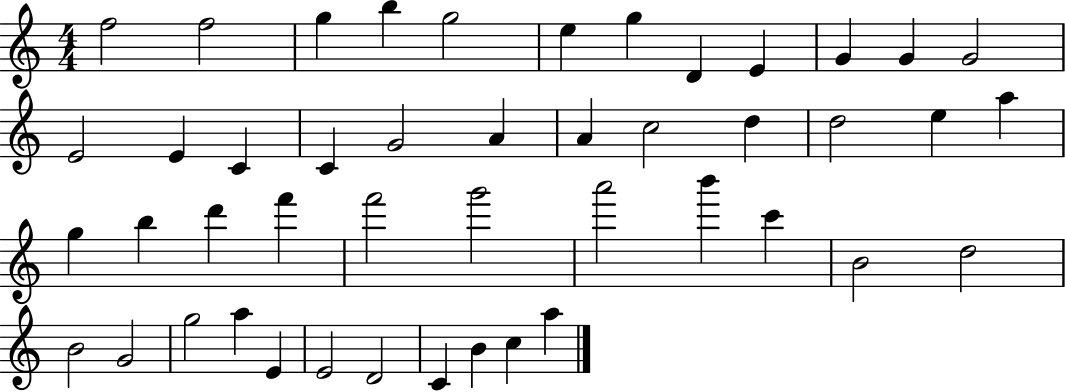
F5/h F5/h G5/q B5/q G5/h E5/q G5/q D4/q E4/q G4/q G4/q G4/h E4/h E4/q C4/q C4/q G4/h A4/q A4/q C5/h D5/q D5/h E5/q A5/q G5/q B5/q D6/q F6/q F6/h G6/h A6/h B6/q C6/q B4/h D5/h B4/h G4/h G5/h A5/q E4/q E4/h D4/h C4/q B4/q C5/q A5/q